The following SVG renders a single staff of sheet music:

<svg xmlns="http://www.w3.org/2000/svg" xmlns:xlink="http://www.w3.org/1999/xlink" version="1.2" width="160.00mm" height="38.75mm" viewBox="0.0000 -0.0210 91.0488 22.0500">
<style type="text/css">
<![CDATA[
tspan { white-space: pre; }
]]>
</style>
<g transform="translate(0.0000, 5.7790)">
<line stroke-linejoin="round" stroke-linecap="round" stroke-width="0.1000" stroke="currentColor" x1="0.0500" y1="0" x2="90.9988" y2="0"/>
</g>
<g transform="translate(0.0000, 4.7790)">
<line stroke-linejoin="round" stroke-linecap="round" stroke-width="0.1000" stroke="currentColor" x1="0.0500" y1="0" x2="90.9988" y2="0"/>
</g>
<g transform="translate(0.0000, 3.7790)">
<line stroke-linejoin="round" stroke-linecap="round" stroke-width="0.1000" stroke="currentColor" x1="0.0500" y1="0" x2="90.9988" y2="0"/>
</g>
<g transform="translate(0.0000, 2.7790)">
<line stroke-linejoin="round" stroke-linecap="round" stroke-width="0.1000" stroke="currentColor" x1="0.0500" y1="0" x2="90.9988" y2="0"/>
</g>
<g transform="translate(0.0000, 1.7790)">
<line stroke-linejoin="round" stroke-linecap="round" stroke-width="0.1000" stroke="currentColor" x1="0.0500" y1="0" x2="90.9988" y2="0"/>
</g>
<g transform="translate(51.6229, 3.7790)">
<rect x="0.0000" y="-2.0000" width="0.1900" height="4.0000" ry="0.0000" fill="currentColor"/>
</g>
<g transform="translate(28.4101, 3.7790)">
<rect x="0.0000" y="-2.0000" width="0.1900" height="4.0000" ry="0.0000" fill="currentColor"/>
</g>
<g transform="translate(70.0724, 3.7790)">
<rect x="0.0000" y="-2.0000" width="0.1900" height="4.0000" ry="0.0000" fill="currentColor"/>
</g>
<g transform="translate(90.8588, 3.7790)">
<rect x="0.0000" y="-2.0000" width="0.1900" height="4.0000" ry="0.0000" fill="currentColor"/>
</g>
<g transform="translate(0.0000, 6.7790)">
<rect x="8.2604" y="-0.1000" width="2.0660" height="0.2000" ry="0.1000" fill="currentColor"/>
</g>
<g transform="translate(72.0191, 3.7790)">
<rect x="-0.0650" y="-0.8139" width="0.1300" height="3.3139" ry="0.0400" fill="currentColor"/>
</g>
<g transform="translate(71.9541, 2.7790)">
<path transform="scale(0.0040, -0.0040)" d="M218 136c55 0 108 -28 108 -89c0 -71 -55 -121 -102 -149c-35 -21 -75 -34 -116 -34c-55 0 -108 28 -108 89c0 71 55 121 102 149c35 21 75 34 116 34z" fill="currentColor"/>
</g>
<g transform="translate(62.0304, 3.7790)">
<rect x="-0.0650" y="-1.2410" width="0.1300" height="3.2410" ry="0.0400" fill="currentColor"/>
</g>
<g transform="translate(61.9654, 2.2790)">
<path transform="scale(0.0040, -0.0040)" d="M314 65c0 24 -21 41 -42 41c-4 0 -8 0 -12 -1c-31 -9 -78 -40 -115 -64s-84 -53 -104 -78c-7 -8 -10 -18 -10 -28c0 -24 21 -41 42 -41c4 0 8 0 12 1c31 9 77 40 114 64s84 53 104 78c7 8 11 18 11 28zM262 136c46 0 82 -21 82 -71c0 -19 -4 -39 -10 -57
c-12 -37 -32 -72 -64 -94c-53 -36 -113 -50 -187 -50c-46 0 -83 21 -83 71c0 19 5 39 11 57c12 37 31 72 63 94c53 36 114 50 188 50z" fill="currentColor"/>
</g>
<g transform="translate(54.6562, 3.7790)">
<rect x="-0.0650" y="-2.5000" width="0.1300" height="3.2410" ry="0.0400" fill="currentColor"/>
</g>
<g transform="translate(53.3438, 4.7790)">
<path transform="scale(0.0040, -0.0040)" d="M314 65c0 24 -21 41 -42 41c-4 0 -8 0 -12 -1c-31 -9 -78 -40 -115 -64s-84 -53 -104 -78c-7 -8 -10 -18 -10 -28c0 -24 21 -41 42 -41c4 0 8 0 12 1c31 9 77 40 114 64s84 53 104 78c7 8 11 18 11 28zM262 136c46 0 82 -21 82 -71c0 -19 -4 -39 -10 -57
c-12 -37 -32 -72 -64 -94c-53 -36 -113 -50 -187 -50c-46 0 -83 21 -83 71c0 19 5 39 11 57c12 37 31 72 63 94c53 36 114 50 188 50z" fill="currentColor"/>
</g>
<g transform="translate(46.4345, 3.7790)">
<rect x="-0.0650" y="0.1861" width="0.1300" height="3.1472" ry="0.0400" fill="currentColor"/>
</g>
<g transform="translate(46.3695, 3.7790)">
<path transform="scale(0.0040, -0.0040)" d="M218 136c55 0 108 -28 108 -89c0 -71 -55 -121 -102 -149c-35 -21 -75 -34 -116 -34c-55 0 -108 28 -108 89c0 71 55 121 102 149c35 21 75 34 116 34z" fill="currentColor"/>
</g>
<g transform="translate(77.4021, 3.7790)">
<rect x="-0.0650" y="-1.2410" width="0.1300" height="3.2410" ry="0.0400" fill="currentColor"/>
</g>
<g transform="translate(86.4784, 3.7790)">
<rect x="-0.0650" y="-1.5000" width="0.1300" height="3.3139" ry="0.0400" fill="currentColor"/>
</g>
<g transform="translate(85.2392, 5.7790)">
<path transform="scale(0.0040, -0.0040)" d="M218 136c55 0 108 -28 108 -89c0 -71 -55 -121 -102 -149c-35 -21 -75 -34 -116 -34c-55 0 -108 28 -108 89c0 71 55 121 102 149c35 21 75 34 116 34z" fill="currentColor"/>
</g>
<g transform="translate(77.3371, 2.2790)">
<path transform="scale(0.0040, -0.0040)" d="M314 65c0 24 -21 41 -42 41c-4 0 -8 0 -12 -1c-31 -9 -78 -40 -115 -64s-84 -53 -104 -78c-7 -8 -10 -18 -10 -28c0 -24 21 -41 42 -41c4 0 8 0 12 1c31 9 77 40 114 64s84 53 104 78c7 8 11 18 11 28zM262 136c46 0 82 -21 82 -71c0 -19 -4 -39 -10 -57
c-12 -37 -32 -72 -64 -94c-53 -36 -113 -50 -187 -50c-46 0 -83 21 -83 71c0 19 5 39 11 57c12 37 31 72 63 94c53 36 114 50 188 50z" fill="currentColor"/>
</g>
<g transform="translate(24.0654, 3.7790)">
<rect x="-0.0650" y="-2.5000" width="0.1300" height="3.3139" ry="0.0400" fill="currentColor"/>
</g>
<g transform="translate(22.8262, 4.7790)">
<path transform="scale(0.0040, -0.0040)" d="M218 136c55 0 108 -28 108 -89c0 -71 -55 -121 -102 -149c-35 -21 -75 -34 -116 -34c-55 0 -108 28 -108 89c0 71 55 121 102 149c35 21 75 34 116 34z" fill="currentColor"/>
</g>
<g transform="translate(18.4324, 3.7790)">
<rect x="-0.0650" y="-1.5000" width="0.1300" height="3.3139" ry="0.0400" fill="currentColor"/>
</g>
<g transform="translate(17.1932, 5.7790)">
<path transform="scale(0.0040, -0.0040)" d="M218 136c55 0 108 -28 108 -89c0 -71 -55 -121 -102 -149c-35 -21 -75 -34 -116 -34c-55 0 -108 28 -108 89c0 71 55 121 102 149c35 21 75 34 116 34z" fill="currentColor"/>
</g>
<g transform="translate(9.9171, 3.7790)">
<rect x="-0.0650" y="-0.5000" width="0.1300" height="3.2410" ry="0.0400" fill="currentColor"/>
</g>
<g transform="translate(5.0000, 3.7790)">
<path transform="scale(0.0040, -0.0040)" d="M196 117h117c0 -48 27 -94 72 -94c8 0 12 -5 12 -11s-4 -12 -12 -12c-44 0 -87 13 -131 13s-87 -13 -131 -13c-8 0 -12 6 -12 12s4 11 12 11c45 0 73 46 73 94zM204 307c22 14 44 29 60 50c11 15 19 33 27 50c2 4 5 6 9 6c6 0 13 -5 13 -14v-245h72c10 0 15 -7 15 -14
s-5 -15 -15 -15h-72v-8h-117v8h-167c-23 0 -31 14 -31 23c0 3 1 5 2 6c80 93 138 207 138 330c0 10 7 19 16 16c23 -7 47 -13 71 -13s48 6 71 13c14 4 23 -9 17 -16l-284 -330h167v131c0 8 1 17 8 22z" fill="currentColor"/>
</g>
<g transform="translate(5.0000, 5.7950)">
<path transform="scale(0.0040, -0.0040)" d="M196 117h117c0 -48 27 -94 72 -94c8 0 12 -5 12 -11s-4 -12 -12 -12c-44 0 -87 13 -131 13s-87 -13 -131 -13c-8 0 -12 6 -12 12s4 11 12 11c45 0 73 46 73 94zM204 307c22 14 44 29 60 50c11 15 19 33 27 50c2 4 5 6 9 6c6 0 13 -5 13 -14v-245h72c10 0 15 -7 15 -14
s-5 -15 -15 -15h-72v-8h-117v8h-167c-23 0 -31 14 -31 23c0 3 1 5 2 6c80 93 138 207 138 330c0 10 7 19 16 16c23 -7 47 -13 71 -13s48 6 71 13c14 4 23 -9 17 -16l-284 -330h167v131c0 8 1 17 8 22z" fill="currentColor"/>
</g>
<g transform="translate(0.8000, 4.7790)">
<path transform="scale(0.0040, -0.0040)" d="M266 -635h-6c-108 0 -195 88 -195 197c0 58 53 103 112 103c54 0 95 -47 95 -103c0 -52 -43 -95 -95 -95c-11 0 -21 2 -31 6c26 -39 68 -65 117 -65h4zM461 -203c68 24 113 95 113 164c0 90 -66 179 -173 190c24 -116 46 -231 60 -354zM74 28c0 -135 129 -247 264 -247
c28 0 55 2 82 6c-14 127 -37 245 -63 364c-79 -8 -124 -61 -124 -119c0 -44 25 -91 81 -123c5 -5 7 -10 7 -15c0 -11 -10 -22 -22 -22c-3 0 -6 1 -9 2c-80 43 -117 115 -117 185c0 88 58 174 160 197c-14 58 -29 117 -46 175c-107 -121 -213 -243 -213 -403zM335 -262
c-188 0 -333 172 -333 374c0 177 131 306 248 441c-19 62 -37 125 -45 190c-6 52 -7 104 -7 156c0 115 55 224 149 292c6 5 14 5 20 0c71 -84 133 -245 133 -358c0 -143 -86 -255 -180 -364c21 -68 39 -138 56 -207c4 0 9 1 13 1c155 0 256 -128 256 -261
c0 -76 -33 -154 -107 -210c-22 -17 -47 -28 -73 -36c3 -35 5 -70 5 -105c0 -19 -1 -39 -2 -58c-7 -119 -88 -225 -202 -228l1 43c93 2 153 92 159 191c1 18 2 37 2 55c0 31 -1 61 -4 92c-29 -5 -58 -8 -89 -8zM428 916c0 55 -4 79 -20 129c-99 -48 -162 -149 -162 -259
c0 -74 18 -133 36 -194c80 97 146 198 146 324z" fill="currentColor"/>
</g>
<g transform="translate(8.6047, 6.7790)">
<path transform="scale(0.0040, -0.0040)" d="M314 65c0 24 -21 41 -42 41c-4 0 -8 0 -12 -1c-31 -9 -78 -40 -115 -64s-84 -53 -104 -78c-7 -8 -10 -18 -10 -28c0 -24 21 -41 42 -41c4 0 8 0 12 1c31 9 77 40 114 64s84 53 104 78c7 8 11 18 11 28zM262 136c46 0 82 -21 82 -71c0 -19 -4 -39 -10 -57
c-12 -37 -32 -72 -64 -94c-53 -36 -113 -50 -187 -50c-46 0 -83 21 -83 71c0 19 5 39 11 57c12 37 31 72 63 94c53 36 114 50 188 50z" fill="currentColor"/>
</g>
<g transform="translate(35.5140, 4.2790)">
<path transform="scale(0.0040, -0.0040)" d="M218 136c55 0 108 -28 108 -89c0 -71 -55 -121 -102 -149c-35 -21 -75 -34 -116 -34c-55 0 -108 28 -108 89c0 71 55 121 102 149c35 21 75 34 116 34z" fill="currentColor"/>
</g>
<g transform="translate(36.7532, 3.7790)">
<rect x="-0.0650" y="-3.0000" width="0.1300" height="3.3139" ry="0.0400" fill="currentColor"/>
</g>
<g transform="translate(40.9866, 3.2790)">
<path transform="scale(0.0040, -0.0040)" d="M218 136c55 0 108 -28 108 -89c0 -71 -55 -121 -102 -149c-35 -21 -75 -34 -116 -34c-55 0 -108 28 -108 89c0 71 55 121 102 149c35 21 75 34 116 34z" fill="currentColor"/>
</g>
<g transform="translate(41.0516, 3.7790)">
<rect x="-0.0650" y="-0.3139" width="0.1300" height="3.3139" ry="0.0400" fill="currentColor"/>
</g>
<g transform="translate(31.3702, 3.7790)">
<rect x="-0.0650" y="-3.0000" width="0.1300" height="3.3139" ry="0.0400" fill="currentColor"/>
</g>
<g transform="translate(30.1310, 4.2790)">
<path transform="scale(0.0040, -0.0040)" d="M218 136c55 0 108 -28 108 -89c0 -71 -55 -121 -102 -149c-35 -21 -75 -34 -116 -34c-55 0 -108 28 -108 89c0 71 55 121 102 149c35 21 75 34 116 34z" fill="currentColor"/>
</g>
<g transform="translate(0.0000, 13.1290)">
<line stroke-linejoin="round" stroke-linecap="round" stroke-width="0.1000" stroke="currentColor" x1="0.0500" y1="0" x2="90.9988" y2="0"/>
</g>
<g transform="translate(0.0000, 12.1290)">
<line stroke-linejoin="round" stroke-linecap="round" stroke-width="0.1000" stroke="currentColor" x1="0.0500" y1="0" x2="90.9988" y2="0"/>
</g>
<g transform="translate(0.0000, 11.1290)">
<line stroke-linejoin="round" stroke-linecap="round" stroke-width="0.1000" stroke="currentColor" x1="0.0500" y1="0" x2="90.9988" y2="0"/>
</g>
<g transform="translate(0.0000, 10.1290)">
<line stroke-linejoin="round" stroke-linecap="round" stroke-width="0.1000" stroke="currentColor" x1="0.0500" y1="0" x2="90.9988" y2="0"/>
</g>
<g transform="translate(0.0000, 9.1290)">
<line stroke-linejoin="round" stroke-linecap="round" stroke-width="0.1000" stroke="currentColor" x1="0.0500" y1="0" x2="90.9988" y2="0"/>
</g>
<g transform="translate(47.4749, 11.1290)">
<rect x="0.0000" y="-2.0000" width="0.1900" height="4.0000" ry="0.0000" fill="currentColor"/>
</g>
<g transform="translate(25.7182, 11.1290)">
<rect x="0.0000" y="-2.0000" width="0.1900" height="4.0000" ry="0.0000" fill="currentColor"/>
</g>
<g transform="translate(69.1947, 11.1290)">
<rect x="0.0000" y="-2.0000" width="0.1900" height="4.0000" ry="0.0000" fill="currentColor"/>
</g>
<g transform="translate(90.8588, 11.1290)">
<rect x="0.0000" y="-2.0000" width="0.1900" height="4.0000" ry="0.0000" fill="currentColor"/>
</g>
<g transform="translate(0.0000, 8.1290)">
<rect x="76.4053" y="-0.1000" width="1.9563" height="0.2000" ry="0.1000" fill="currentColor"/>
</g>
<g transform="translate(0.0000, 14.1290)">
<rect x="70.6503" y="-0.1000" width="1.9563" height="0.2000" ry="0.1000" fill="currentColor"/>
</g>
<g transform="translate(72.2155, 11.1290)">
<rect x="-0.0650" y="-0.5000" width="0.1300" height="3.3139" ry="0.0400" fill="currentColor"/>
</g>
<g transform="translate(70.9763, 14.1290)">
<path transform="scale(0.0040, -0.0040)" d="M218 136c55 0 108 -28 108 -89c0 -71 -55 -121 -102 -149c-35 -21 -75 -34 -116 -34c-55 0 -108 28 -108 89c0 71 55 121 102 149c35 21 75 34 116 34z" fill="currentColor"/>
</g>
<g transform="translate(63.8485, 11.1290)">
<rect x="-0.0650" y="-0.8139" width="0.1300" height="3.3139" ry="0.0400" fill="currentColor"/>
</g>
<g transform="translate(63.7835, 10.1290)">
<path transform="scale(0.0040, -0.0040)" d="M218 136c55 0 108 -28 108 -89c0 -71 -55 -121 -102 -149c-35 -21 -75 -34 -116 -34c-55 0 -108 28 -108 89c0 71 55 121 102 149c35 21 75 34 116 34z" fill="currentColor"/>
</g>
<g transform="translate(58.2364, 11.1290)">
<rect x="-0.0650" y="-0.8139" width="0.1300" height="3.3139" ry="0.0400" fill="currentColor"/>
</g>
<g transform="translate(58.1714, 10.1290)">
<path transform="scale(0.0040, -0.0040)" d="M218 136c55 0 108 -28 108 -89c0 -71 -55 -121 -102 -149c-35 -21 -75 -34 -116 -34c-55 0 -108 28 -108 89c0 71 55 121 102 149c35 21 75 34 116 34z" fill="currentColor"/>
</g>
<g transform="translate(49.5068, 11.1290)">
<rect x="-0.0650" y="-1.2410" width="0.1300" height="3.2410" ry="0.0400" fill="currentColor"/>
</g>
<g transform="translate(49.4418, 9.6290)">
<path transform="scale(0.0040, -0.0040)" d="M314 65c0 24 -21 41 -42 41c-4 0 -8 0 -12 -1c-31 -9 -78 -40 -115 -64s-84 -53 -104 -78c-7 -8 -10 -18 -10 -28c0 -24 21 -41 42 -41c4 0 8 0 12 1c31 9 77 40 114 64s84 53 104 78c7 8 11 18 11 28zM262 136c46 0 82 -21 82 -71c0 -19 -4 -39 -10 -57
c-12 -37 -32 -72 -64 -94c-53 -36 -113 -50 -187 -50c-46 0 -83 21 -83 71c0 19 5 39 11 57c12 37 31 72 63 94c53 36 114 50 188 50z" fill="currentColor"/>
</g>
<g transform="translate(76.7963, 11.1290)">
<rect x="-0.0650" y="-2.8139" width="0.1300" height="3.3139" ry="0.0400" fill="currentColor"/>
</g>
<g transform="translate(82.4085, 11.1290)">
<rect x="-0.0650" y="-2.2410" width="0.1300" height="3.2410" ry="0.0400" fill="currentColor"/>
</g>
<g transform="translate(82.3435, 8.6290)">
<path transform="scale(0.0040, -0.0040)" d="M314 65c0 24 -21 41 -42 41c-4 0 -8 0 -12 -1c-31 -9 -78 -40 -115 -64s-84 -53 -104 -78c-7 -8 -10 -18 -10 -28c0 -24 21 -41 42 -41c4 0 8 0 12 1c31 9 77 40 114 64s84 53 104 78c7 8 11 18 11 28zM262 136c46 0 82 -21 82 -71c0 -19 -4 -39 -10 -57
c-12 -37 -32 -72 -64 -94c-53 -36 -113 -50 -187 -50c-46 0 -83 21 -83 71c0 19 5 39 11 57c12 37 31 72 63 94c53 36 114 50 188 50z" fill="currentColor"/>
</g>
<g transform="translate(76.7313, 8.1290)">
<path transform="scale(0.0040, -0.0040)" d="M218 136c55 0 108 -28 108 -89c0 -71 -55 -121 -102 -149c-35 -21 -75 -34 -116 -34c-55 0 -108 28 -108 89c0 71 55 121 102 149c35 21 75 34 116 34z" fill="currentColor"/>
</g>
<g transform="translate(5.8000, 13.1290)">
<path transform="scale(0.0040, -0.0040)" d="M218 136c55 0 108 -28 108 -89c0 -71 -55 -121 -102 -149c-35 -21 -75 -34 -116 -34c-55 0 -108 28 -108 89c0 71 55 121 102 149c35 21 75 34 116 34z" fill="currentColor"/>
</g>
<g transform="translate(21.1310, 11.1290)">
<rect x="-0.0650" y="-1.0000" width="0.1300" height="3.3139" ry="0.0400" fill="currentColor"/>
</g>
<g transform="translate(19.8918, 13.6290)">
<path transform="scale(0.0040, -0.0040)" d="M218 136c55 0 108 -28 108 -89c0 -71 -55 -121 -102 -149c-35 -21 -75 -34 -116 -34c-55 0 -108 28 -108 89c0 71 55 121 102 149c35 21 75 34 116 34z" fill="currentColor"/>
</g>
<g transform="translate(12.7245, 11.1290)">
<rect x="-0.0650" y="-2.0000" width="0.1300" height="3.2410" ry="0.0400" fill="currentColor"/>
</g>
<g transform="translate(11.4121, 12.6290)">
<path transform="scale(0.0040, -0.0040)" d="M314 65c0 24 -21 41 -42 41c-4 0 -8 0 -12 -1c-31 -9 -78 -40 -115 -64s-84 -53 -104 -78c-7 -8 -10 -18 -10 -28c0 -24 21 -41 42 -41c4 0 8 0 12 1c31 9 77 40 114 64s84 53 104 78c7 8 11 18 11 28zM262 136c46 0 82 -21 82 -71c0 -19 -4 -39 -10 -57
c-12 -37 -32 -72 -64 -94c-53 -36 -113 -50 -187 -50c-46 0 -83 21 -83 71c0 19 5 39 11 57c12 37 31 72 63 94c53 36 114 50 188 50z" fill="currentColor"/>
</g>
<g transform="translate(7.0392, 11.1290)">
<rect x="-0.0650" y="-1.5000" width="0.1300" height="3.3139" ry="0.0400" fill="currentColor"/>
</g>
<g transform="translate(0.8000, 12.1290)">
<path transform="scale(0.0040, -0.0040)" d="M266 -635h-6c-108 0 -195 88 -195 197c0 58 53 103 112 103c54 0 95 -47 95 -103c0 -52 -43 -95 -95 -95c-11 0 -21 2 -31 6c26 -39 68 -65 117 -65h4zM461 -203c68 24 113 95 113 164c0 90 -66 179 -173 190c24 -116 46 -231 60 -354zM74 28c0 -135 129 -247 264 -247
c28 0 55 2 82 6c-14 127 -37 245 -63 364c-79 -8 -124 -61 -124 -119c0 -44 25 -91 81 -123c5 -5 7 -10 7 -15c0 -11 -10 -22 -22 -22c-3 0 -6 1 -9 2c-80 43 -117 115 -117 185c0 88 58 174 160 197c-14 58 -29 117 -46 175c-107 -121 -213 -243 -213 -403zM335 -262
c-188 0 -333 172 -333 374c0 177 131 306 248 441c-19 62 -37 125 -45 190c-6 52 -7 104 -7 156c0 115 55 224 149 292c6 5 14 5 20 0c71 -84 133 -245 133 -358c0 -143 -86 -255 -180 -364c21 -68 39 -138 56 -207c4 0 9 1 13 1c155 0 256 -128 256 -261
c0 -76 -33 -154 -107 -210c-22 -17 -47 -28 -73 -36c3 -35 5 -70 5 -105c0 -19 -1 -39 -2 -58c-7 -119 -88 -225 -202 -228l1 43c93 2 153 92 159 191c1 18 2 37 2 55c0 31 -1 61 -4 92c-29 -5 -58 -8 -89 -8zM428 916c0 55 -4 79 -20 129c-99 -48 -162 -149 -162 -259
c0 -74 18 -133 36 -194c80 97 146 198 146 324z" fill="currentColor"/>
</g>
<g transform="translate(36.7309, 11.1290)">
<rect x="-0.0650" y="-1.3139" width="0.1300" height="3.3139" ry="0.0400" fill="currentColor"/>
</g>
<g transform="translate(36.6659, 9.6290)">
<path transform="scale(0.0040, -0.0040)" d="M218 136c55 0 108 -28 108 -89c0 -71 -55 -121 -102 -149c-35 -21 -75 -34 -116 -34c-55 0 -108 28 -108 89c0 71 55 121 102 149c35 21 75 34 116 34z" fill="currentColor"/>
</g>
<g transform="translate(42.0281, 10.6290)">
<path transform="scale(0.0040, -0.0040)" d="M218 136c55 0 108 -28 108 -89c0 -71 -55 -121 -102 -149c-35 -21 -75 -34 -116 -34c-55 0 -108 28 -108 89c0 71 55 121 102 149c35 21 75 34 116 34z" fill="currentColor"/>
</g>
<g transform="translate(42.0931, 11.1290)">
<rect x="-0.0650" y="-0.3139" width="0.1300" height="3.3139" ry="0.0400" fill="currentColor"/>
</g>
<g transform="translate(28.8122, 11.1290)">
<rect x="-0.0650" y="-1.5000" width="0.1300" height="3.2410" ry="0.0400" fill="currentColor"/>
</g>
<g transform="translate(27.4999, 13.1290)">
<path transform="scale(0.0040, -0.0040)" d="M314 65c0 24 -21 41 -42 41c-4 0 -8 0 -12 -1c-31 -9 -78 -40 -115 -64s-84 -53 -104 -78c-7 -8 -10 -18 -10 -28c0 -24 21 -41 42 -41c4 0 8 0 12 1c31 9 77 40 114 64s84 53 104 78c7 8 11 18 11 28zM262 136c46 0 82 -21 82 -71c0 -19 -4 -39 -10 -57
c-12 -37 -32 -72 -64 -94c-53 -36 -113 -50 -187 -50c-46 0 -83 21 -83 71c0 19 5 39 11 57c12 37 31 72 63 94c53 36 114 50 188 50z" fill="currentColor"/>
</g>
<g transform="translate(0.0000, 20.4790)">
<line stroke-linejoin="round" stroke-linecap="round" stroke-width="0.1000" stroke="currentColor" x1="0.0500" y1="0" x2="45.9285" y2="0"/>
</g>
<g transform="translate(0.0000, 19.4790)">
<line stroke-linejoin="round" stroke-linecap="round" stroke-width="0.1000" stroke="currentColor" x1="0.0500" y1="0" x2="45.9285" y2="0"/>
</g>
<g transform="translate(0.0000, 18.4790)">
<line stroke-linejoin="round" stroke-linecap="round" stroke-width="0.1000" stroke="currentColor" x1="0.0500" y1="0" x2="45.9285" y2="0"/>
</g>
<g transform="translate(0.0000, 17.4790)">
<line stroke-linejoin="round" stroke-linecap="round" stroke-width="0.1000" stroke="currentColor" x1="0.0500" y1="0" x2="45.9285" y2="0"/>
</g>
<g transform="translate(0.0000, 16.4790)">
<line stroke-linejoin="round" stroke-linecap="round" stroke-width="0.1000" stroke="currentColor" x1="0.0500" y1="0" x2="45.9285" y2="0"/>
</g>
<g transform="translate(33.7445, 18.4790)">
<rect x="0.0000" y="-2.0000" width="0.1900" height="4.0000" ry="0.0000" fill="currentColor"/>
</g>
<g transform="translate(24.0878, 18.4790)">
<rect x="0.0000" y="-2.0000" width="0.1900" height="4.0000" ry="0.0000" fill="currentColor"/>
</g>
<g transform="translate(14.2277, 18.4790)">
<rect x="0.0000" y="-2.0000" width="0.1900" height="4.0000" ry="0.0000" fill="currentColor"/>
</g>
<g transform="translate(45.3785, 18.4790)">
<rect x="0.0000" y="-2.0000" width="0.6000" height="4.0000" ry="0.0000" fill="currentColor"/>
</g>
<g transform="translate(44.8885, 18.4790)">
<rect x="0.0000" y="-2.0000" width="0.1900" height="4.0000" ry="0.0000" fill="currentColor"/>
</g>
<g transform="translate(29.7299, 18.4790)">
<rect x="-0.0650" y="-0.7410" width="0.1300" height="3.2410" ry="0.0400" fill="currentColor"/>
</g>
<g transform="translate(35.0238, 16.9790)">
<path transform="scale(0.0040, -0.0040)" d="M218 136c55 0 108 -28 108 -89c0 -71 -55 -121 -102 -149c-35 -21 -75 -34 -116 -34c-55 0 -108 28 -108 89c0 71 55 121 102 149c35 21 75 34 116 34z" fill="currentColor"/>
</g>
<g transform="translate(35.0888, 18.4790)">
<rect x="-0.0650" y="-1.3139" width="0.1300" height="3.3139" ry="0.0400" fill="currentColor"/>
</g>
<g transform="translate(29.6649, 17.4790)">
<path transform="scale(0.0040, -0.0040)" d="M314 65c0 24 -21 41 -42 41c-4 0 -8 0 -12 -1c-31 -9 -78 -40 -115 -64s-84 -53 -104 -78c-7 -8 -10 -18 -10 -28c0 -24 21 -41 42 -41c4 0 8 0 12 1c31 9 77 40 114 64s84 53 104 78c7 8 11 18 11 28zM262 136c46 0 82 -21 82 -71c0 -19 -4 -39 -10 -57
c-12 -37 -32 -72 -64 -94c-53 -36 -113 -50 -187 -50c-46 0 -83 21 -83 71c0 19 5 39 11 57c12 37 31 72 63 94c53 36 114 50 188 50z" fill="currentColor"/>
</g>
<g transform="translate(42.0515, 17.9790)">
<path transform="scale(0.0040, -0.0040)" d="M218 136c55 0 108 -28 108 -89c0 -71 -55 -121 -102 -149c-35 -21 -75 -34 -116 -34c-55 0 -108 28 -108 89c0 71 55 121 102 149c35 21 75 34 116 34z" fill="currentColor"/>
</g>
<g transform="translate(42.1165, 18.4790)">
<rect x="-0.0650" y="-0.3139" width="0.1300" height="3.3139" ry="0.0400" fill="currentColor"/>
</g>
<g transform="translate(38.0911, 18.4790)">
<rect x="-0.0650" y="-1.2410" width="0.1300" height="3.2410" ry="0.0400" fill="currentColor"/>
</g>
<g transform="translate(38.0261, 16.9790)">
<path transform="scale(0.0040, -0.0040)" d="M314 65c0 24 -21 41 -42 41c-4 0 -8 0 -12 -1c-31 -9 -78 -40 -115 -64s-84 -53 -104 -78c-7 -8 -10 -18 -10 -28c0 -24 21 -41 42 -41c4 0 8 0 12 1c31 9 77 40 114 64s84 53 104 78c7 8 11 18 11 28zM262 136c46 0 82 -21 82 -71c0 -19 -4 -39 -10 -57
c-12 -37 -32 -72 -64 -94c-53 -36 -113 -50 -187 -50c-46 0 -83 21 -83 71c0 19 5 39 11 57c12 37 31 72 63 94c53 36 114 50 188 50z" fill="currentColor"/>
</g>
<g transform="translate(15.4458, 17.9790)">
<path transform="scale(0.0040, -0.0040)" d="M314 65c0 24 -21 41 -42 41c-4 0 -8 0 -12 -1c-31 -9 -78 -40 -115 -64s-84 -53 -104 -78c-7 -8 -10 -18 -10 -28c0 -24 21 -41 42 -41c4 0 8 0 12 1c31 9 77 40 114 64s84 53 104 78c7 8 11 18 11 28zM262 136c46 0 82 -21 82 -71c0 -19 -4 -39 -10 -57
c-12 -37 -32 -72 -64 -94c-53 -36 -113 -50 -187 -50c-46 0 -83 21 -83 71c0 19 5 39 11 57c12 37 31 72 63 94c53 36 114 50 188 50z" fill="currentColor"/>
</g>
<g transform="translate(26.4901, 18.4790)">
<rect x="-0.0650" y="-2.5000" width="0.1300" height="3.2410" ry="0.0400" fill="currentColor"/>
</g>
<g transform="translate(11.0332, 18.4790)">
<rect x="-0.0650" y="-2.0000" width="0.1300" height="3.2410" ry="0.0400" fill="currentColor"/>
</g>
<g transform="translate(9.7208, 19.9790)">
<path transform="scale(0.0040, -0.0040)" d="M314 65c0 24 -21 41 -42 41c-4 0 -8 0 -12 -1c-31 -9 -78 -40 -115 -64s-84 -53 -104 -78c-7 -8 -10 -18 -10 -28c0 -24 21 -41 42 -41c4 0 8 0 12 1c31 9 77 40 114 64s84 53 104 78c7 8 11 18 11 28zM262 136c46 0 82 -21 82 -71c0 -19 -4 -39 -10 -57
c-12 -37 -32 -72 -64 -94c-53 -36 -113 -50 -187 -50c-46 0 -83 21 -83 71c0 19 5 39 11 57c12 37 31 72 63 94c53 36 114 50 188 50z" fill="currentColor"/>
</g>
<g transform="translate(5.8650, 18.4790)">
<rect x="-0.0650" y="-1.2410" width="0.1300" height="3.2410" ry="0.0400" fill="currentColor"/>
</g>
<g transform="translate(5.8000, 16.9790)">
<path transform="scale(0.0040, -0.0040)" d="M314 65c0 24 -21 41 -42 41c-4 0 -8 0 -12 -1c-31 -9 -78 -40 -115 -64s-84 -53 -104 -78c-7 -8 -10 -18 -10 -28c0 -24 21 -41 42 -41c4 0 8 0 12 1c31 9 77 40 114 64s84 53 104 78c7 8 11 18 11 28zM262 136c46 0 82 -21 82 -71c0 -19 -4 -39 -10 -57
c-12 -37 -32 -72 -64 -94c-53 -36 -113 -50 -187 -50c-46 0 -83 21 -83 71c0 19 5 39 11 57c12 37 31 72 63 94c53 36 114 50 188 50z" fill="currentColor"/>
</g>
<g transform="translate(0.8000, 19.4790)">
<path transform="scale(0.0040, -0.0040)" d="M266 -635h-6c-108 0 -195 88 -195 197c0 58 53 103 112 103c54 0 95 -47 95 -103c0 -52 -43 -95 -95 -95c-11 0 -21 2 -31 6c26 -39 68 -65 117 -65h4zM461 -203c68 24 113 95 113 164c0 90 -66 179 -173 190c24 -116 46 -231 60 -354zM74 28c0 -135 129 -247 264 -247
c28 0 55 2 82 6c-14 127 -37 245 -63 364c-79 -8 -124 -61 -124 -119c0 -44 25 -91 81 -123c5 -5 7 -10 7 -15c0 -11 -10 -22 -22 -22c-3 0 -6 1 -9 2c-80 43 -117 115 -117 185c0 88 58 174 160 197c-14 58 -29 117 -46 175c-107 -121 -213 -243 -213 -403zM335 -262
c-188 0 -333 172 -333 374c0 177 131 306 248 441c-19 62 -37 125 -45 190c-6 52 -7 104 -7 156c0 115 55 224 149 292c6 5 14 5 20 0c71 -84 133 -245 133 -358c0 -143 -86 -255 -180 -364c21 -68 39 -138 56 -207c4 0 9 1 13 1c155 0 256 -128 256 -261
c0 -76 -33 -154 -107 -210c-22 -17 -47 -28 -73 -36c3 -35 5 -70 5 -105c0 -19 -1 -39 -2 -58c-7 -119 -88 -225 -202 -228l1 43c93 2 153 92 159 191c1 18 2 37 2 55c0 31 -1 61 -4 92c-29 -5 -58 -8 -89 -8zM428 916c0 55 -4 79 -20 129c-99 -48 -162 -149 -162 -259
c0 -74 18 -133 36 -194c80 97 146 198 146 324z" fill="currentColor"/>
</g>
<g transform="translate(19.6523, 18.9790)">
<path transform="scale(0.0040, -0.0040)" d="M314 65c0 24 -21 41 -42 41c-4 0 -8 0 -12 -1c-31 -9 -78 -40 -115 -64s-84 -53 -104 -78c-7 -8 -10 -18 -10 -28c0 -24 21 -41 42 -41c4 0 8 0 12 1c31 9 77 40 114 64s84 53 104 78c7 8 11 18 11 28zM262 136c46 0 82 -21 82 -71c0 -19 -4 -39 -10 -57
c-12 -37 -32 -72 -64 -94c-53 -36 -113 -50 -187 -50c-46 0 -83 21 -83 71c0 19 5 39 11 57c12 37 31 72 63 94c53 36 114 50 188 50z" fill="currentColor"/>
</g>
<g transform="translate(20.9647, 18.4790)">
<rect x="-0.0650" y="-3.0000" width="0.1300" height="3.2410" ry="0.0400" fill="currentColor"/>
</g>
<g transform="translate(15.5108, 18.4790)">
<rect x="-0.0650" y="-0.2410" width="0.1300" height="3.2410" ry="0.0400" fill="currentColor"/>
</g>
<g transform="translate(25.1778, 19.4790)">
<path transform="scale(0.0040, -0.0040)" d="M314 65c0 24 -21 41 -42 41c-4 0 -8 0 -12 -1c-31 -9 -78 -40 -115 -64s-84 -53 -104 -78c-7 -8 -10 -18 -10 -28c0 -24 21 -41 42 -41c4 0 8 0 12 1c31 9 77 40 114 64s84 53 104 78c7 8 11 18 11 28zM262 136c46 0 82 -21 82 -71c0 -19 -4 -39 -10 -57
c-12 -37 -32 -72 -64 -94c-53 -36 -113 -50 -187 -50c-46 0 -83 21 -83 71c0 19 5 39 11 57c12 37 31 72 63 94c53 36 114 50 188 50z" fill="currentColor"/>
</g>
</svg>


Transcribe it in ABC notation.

X:1
T:
M:4/4
L:1/8
K:C
C4 E2 G2 | A2 A2 c2 B2 | G4 e4 | d2 e4 E2 |
E2 F4 D2 | E4 e2 c2 | e4 d2 d2 | C2 a2 g4 |
e4 F4 | c4 A4 | G4 d4 | e2 e4 c2 |]